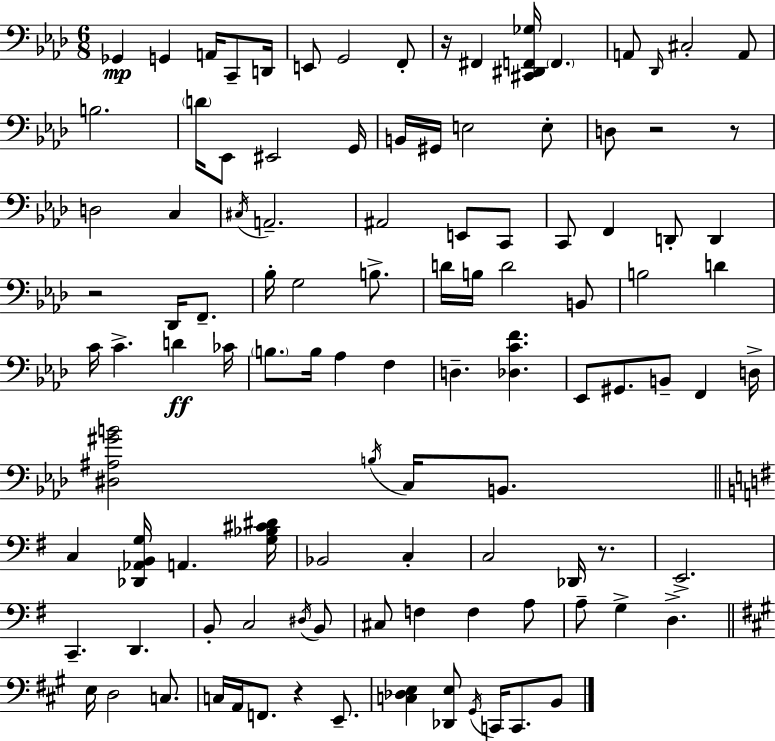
Gb2/q G2/q A2/s C2/e D2/s E2/e G2/h F2/e R/s F#2/q [C#2,D#2,F2,Gb3]/s F2/q. A2/e {Db2/s} C#3/h A2/e B3/h. D4/s Eb2/e E#2/h G2/s B2/s G#2/s E3/h E3/e D3/e R/h R/e D3/h C3/q {C#3/s} A2/h. A#2/h E2/e C2/e C2/e F2/q D2/e D2/q R/h Db2/s F2/e. Bb3/s G3/h B3/e. D4/s B3/s D4/h B2/e B3/h D4/q C4/s C4/q. D4/q Cb4/s B3/e. B3/s Ab3/q F3/q D3/q. [Db3,C4,F4]/q. Eb2/e G#2/e. B2/e F2/q D3/s [D#3,A#3,G#4,B4]/h {B3/s} C3/s B2/e. C3/q [Db2,Ab2,B2,G3]/s A2/q. [G3,Bb3,C#4,D#4]/s Bb2/h C3/q C3/h Db2/s R/e. E2/h. C2/q. D2/q. B2/e C3/h {D#3/s} B2/e C#3/e F3/q F3/q A3/e A3/e G3/q D3/q. E3/s D3/h C3/e. C3/s A2/s F2/e. R/q E2/e. [C3,Db3,E3]/q [Db2,E3]/e {G#2/s} C2/s C2/e. B2/e